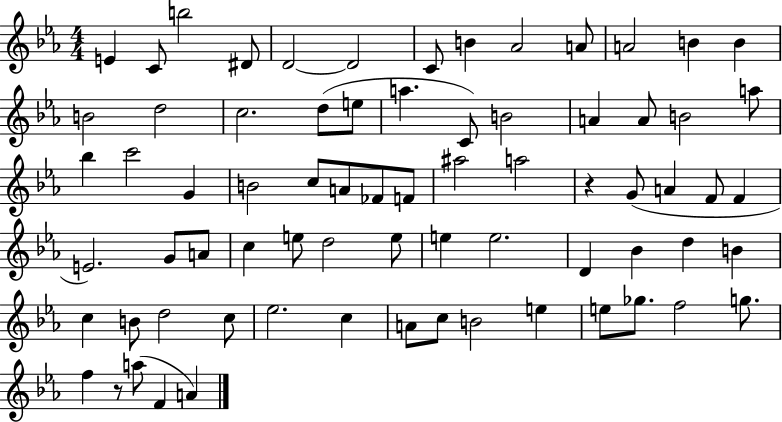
E4/q C4/e B5/h D#4/e D4/h D4/h C4/e B4/q Ab4/h A4/e A4/h B4/q B4/q B4/h D5/h C5/h. D5/e E5/e A5/q. C4/e B4/h A4/q A4/e B4/h A5/e Bb5/q C6/h G4/q B4/h C5/e A4/e Fb4/e F4/e A#5/h A5/h R/q G4/e A4/q F4/e F4/q E4/h. G4/e A4/e C5/q E5/e D5/h E5/e E5/q E5/h. D4/q Bb4/q D5/q B4/q C5/q B4/e D5/h C5/e Eb5/h. C5/q A4/e C5/e B4/h E5/q E5/e Gb5/e. F5/h G5/e. F5/q R/e A5/e F4/q A4/q